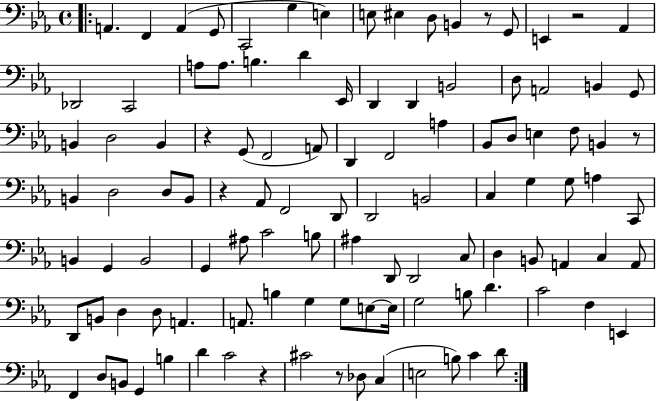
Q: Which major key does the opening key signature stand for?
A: Eb major